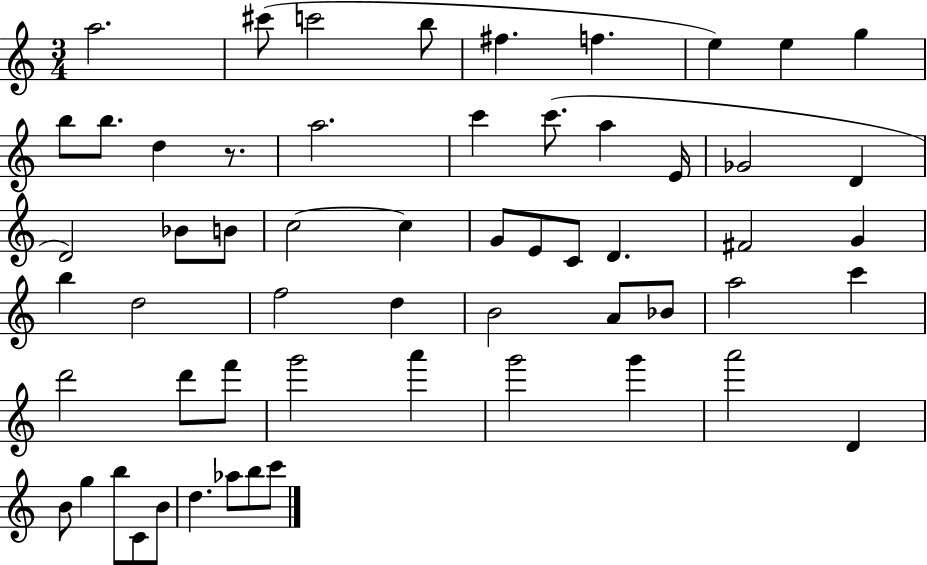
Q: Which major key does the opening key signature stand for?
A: C major